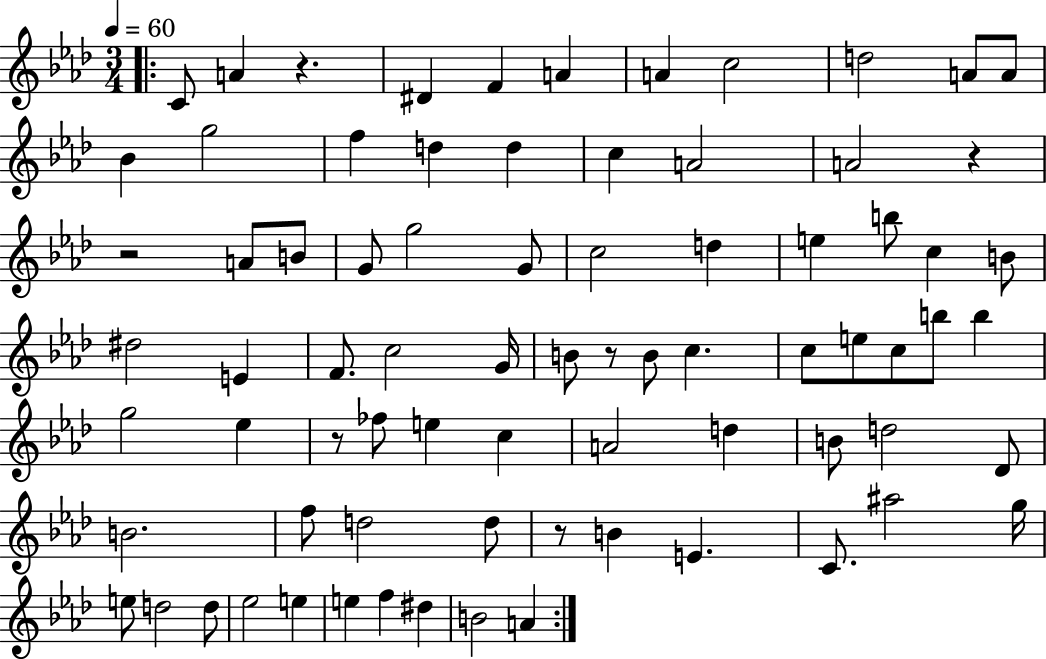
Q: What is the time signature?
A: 3/4